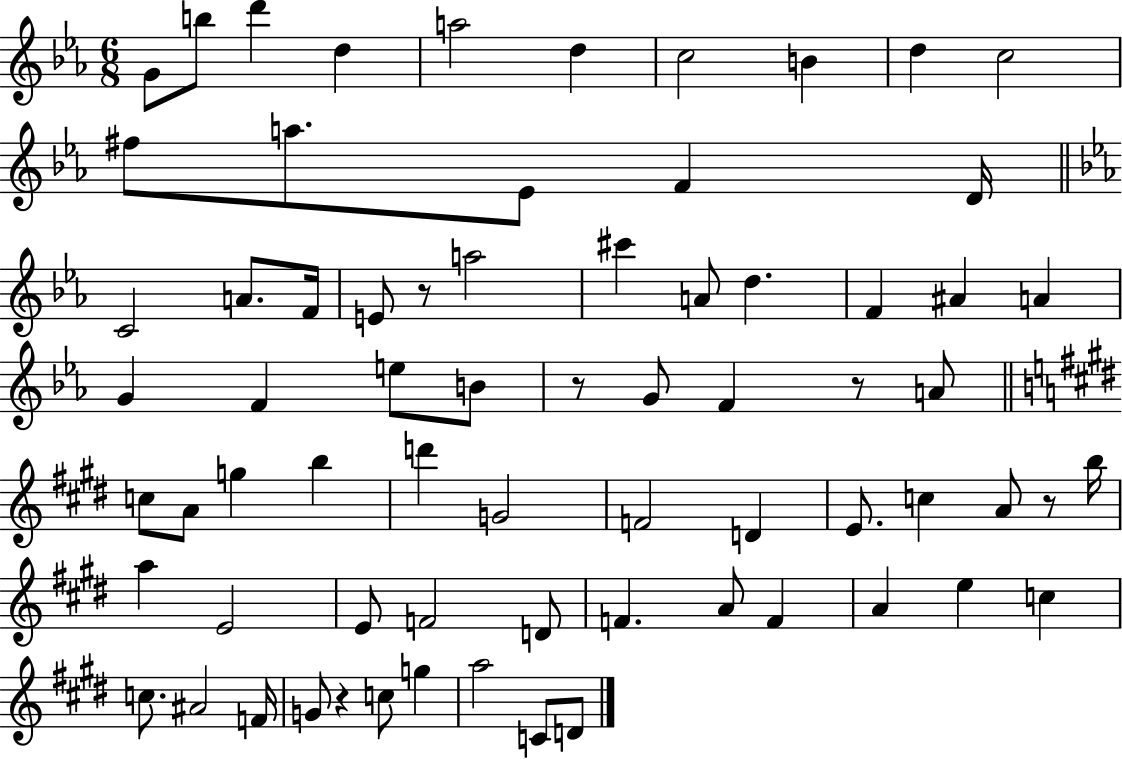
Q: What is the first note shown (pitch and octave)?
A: G4